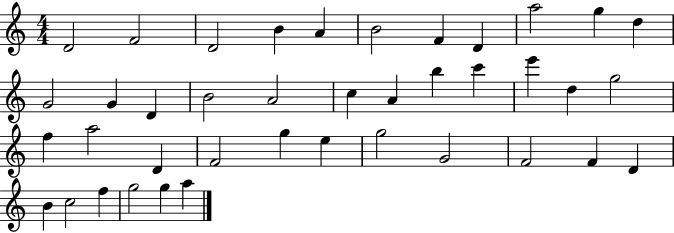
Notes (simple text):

D4/h F4/h D4/h B4/q A4/q B4/h F4/q D4/q A5/h G5/q D5/q G4/h G4/q D4/q B4/h A4/h C5/q A4/q B5/q C6/q E6/q D5/q G5/h F5/q A5/h D4/q F4/h G5/q E5/q G5/h G4/h F4/h F4/q D4/q B4/q C5/h F5/q G5/h G5/q A5/q